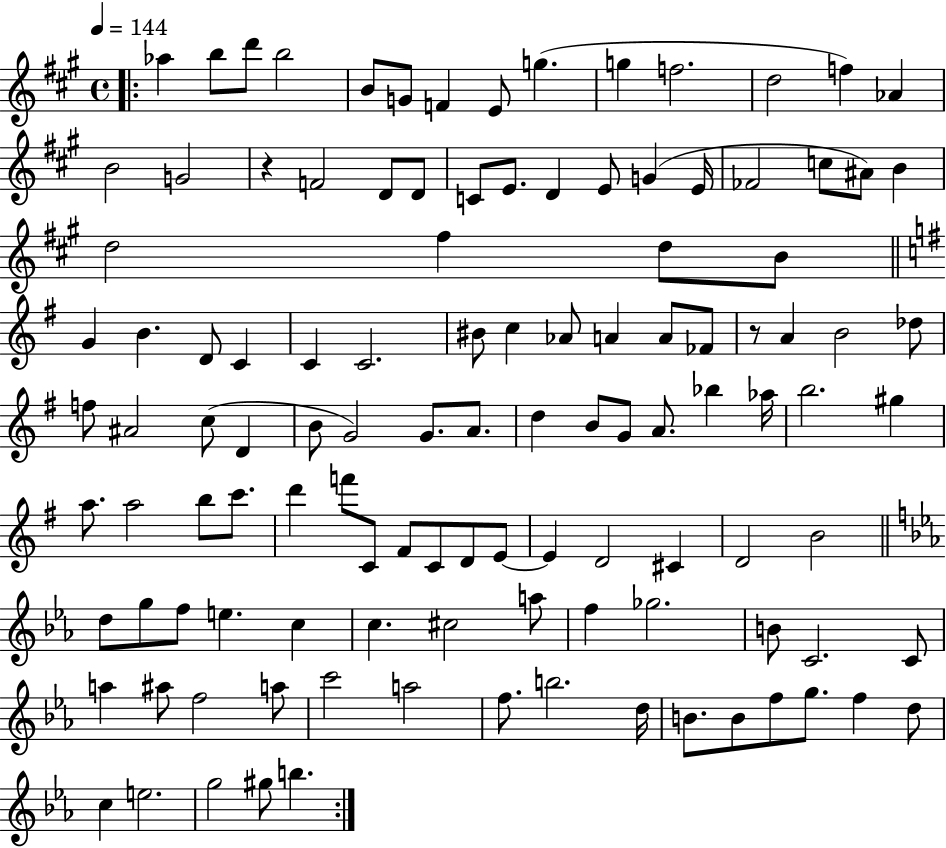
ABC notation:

X:1
T:
M:C
L:1/8
Q:1/4=144
K:A
|: _a2 b d' b4 | B =G =F2 E (=g3 | =g2 =f6 | d4 =f2) _A2 |
B4 =G4 | z2 =F4 D D | =C E3/2 D2 E (=G2 E/2 | _F4 =c ^A) B2 |
d4 f2 d B ||
K:G
G2 B3 D C2 | C2 C6 | ^B c2 _A =A2 =A _F | z A2 B4 _d |
=f ^A4 (c D2 | B G4) G3/2 A3/2 | d2 B G A3/2 _b2 _a/2 | b6 ^g2 |
a3/2 a4 b c'3/2 | d'2 =f' C ^F C D E- | E2 D4 ^C2 | D4 B4 ||
K:Eb
d g f =e3 c2 | c3 ^c4 =a | f2 _g6 | =B C6 C |
=a2 ^a f4 =a | c'4 =a4 | f3/2 =b6 d/2 | =B3/2 =B f g3/2 f2 d |
c2 =e6 | g4 ^g =b3 :|